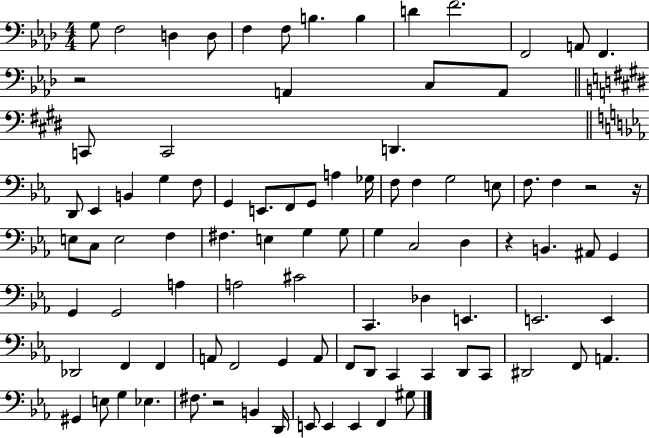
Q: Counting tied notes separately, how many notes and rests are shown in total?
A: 93